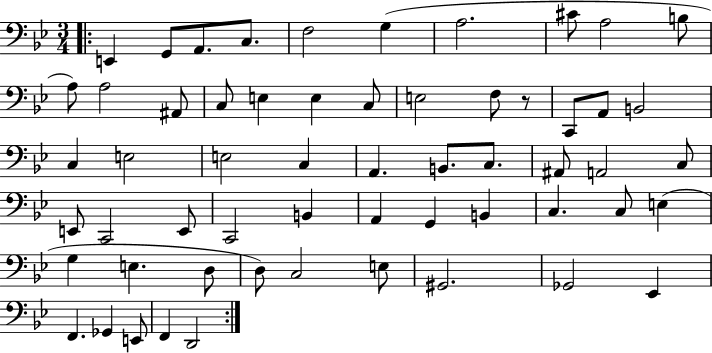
E2/q G2/e A2/e. C3/e. F3/h G3/q A3/h. C#4/e A3/h B3/e A3/e A3/h A#2/e C3/e E3/q E3/q C3/e E3/h F3/e R/e C2/e A2/e B2/h C3/q E3/h E3/h C3/q A2/q. B2/e. C3/e. A#2/e A2/h C3/e E2/e C2/h E2/e C2/h B2/q A2/q G2/q B2/q C3/q. C3/e E3/q G3/q E3/q. D3/e D3/e C3/h E3/e G#2/h. Gb2/h Eb2/q F2/q. Gb2/q E2/e F2/q D2/h